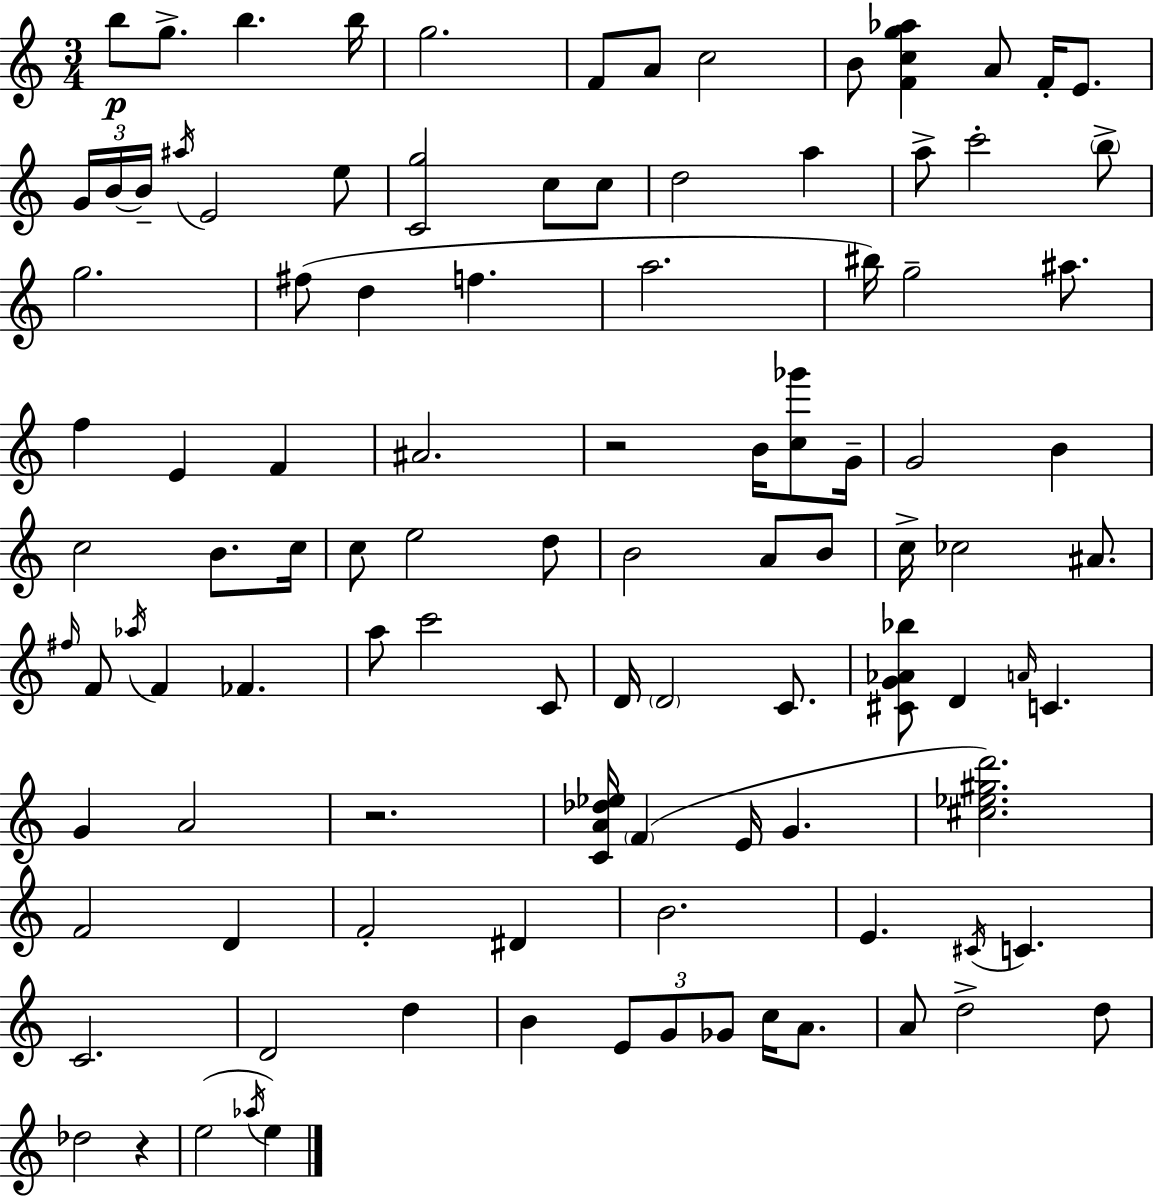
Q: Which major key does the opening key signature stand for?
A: C major